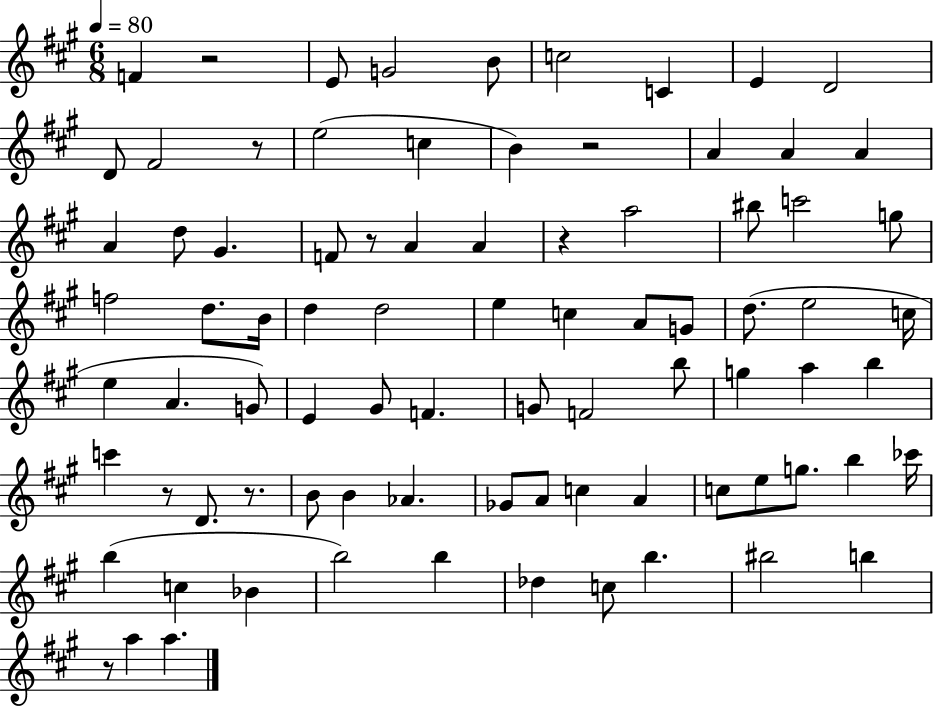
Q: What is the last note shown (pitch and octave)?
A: A5